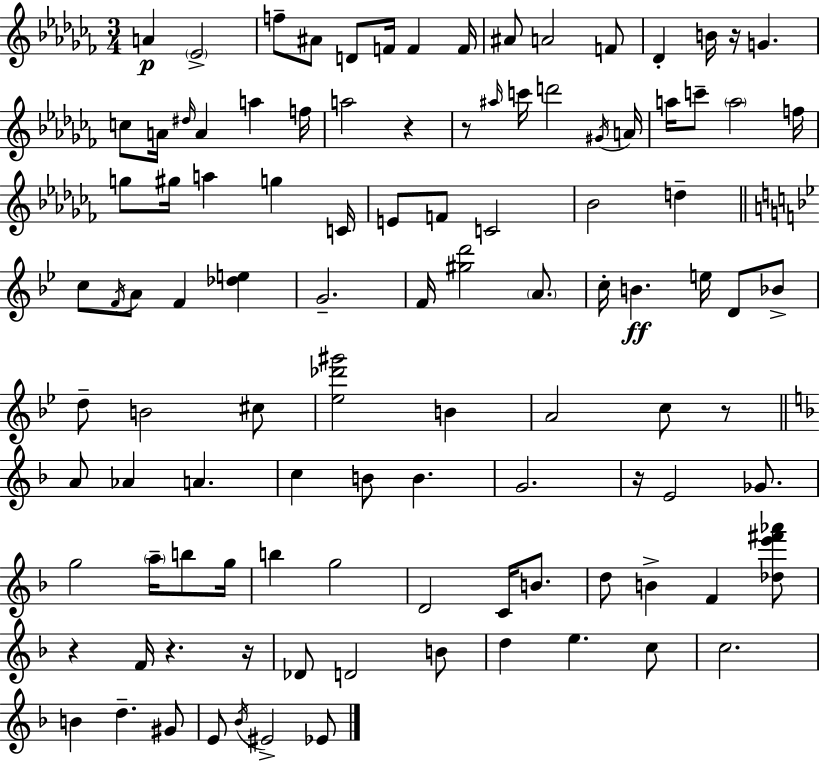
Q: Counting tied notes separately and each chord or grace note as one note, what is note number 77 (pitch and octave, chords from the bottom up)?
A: D4